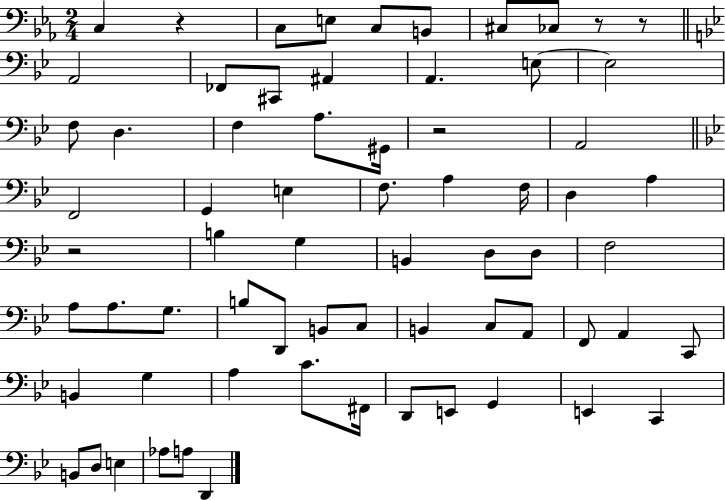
C3/q R/q C3/e E3/e C3/e B2/e C#3/e Cb3/e R/e R/e A2/h Fb2/e C#2/e A#2/q A2/q. E3/e E3/h F3/e D3/q. F3/q A3/e. G#2/s R/h A2/h F2/h G2/q E3/q F3/e. A3/q F3/s D3/q A3/q R/h B3/q G3/q B2/q D3/e D3/e F3/h A3/e A3/e. G3/e. B3/e D2/e B2/e C3/e B2/q C3/e A2/e F2/e A2/q C2/e B2/q G3/q A3/q C4/e. F#2/s D2/e E2/e G2/q E2/q C2/q B2/e D3/e E3/q Ab3/e A3/e D2/q